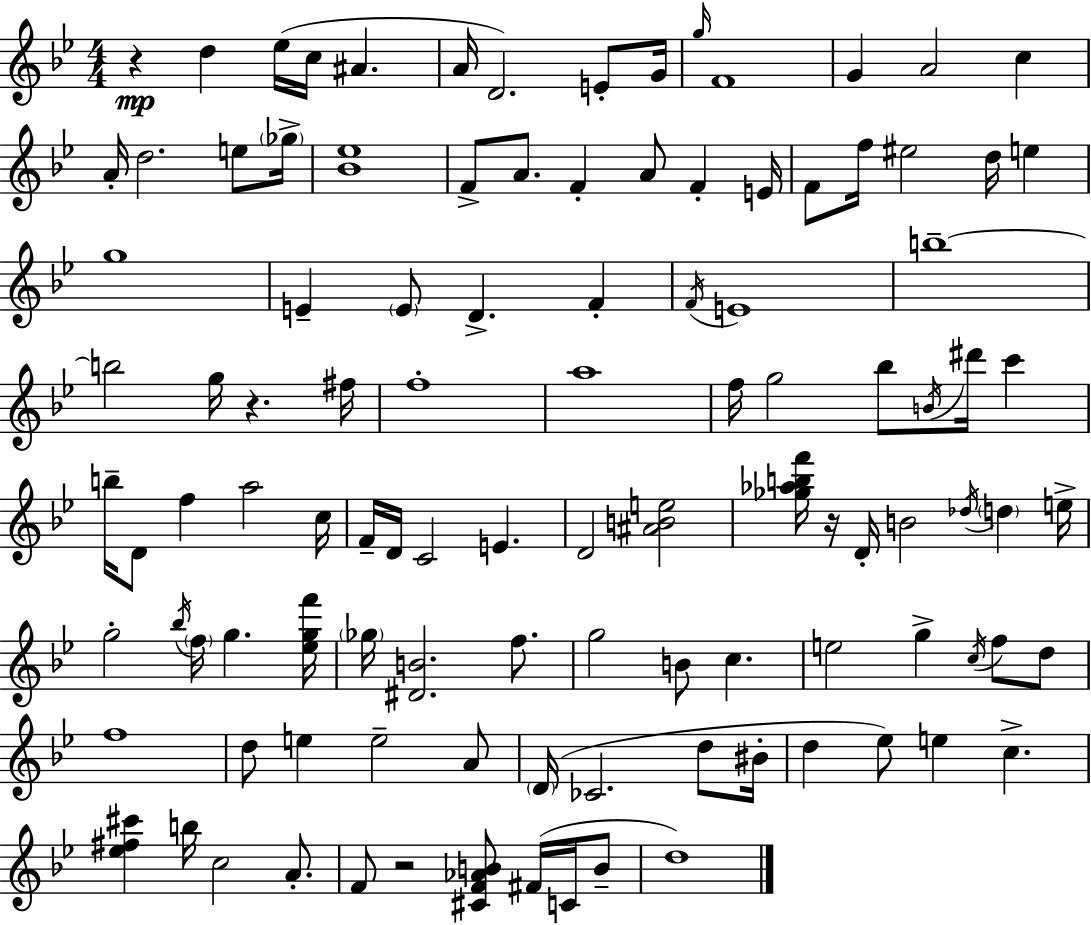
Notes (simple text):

R/q D5/q Eb5/s C5/s A#4/q. A4/s D4/h. E4/e G4/s {G5/s} F4/w G4/q A4/h C5/q A4/s D5/h. E5/e Gb5/s [Bb4,Eb5]/w F4/e A4/e. F4/q A4/e F4/q E4/s F4/e F5/s E#5/h D5/s E5/q G5/w E4/q E4/e D4/q. F4/q {F4/s} E4/w B5/w B5/h G5/s R/q. F#5/s F5/w A5/w F5/s G5/h Bb5/e {B4/s} D#6/s C6/q B5/s D4/e F5/q A5/h C5/s F4/s D4/s C4/h E4/q. D4/h [A#4,B4,E5]/h [Gb5,Ab5,B5,F6]/s R/s D4/s B4/h {Db5/s} D5/q E5/s G5/h {Bb5/s} F5/s G5/q. [Eb5,G5,F6]/s Gb5/s [D#4,B4]/h. F5/e. G5/h B4/e C5/q. E5/h G5/q {C5/s} F5/e D5/e F5/w D5/e E5/q E5/h A4/e D4/s Cb4/h. D5/e B#4/s D5/q Eb5/e E5/q C5/q. [Eb5,F#5,C#6]/q B5/s C5/h A4/e. F4/e R/h [C#4,F4,Ab4,B4]/e F#4/s C4/s B4/e D5/w